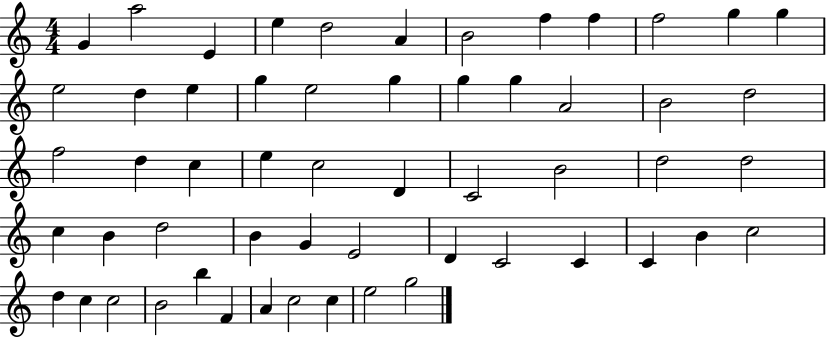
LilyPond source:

{
  \clef treble
  \numericTimeSignature
  \time 4/4
  \key c \major
  g'4 a''2 e'4 | e''4 d''2 a'4 | b'2 f''4 f''4 | f''2 g''4 g''4 | \break e''2 d''4 e''4 | g''4 e''2 g''4 | g''4 g''4 a'2 | b'2 d''2 | \break f''2 d''4 c''4 | e''4 c''2 d'4 | c'2 b'2 | d''2 d''2 | \break c''4 b'4 d''2 | b'4 g'4 e'2 | d'4 c'2 c'4 | c'4 b'4 c''2 | \break d''4 c''4 c''2 | b'2 b''4 f'4 | a'4 c''2 c''4 | e''2 g''2 | \break \bar "|."
}